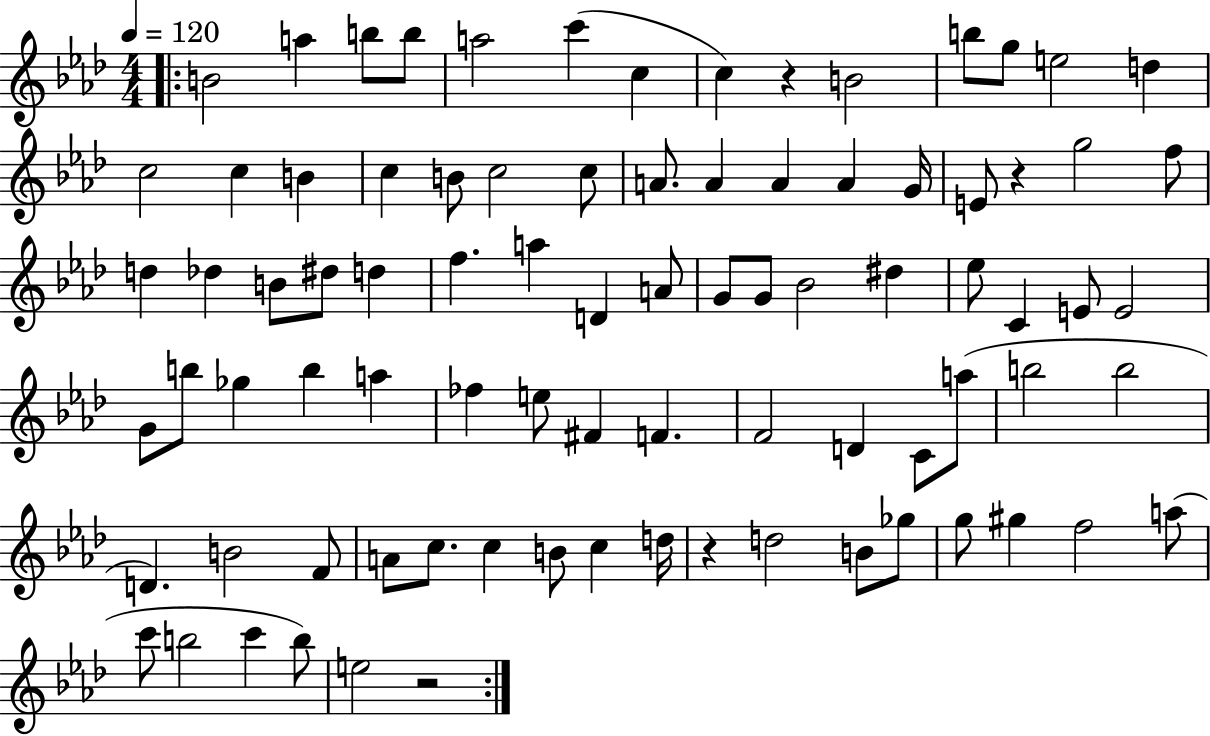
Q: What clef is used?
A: treble